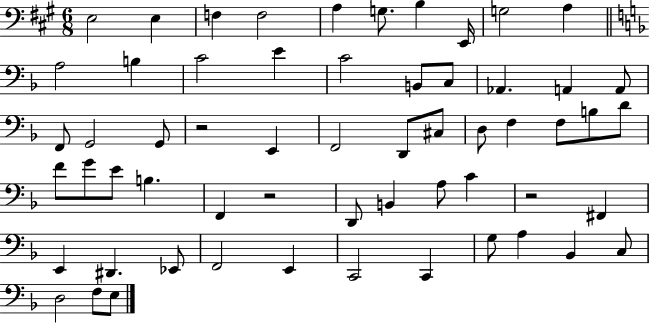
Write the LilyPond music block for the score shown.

{
  \clef bass
  \numericTimeSignature
  \time 6/8
  \key a \major
  e2 e4 | f4 f2 | a4 g8. b4 e,16 | g2 a4 | \break \bar "||" \break \key d \minor a2 b4 | c'2 e'4 | c'2 b,8 c8 | aes,4. a,4 a,8 | \break f,8 g,2 g,8 | r2 e,4 | f,2 d,8 cis8 | d8 f4 f8 b8 d'8 | \break f'8 g'8 e'8 b4. | f,4 r2 | d,8 b,4 a8 c'4 | r2 fis,4 | \break e,4 dis,4. ees,8 | f,2 e,4 | c,2 c,4 | g8 a4 bes,4 c8 | \break d2 f8 e8 | \bar "|."
}